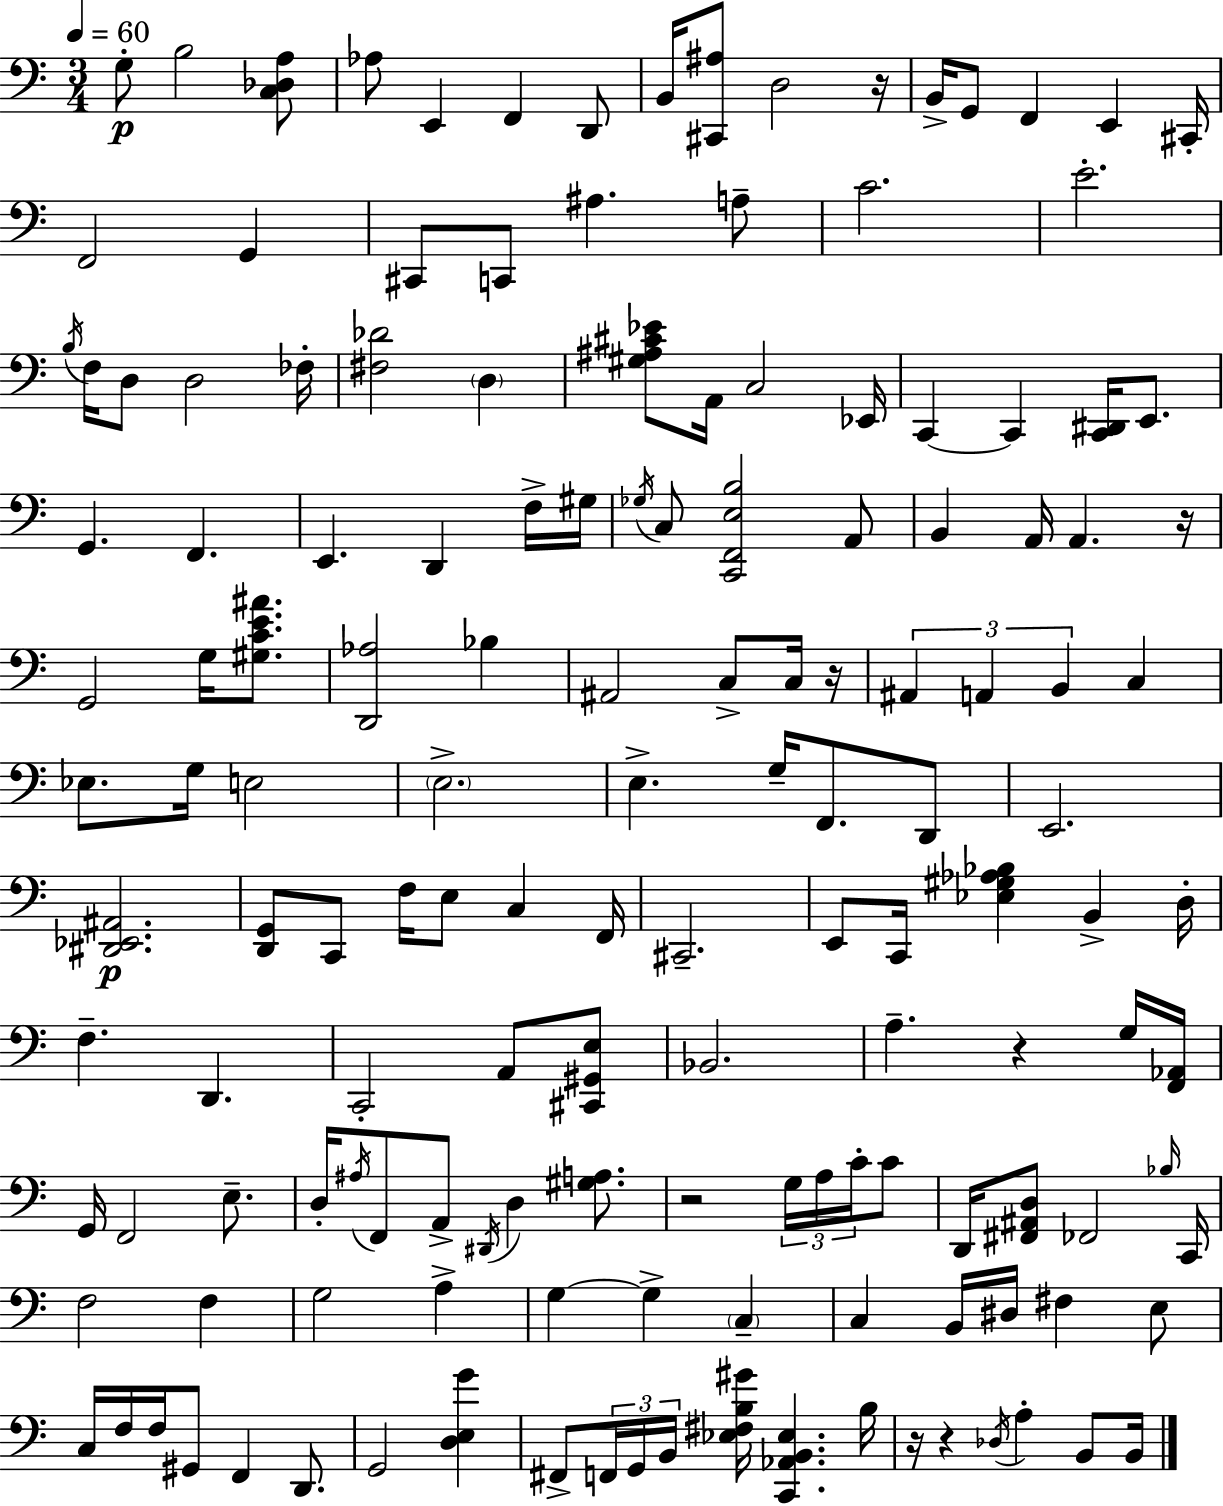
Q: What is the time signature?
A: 3/4